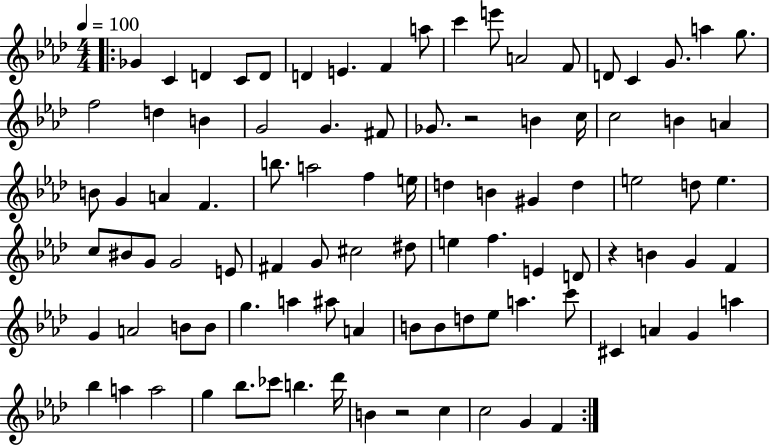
Gb4/q C4/q D4/q C4/e D4/e D4/q E4/q. F4/q A5/e C6/q E6/e A4/h F4/e D4/e C4/q G4/e. A5/q G5/e. F5/h D5/q B4/q G4/h G4/q. F#4/e Gb4/e. R/h B4/q C5/s C5/h B4/q A4/q B4/e G4/q A4/q F4/q. B5/e. A5/h F5/q E5/s D5/q B4/q G#4/q D5/q E5/h D5/e E5/q. C5/e B#4/e G4/e G4/h E4/e F#4/q G4/e C#5/h D#5/e E5/q F5/q. E4/q D4/e R/q B4/q G4/q F4/q G4/q A4/h B4/e B4/e G5/q. A5/q A#5/e A4/q B4/e B4/e D5/e Eb5/e A5/q. C6/e C#4/q A4/q G4/q A5/q Bb5/q A5/q A5/h G5/q Bb5/e. Cb6/e B5/q. Db6/s B4/q R/h C5/q C5/h G4/q F4/q